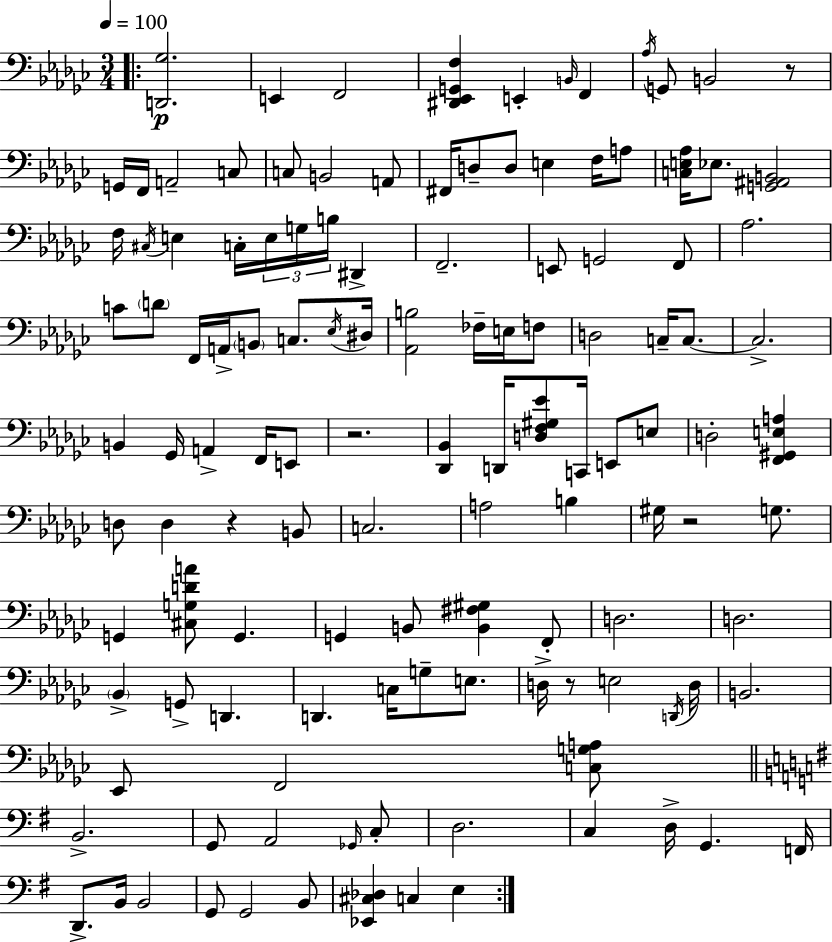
{
  \clef bass
  \numericTimeSignature
  \time 3/4
  \key ees \minor
  \tempo 4 = 100
  \repeat volta 2 { \bar ".|:" <d, ges>2.\p | e,4 f,2 | <dis, ees, g, f>4 e,4-. \grace { b,16 } f,4 | \acciaccatura { aes16 } g,8 b,2 r8 | \break g,16 f,16 a,2-- c8 | c8 b,2 a,8 | fis,16 d8-- d8 e4 f16 a8 | <c e aes>16 ees8. <g, ais, b,>2 | \break f16 \acciaccatura { cis16 } e4 c16-. \tuplet 3/2 { e16 g16 b16 } dis,4-> | f,2.-- | e,8 g,2 f,8 | aes2. | \break c'8 \parenthesize d'8 f,16 a,16-> \parenthesize b,8 c8. \acciaccatura { ees16 } dis16 | <aes, b>2 fes16-- e16 f8 | d2 c16-- c8.~ | c2.-> | \break b,4 ges,16 a,4-> f,16 e,8 | r2. | <des, bes,>4 d,16 <d f gis ees'>8 c,16 e,8 e8 | d2-. <f, gis, e a>4 | \break d8 d4 r4 b,8 | c2. | a2 b4 | gis16 r2 g8. | \break g,4 <cis g d' a'>8 g,4. | g,4 b,8 <b, fis gis>4 f,8-. | d2. | d2. | \break \parenthesize bes,4-> g,8-> d,4. | d,4. c16 g8-- e8. | d16-> r8 e2 \acciaccatura { d,16 } d16 | b,2. | \break ees,8 f,2 <c g a>8 | \bar "||" \break \key g \major b,2.-> | g,8 a,2 \grace { ges,16 } c8-. | d2. | c4 d16-> g,4. f,16 | \break d,8.-> b,16 b,2 | g,8 g,2 b,8 | <ees, cis des>4 c4 e4 | }
}